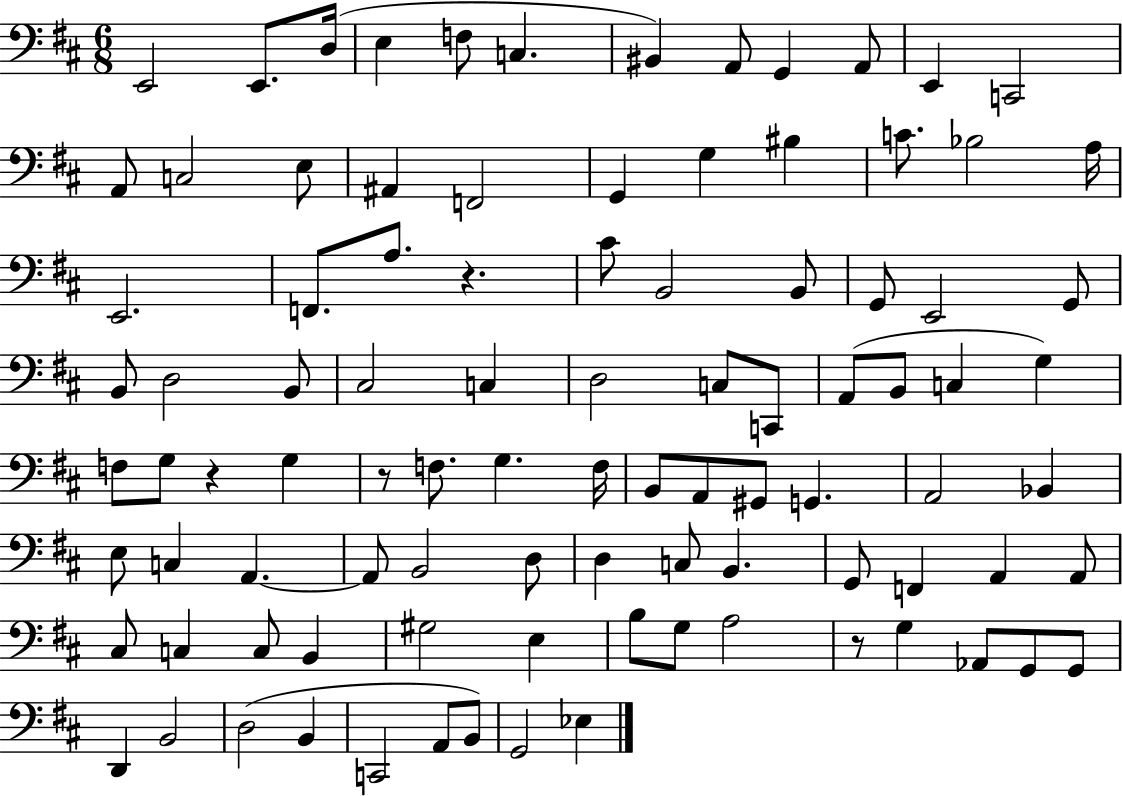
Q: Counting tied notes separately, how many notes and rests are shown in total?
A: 95